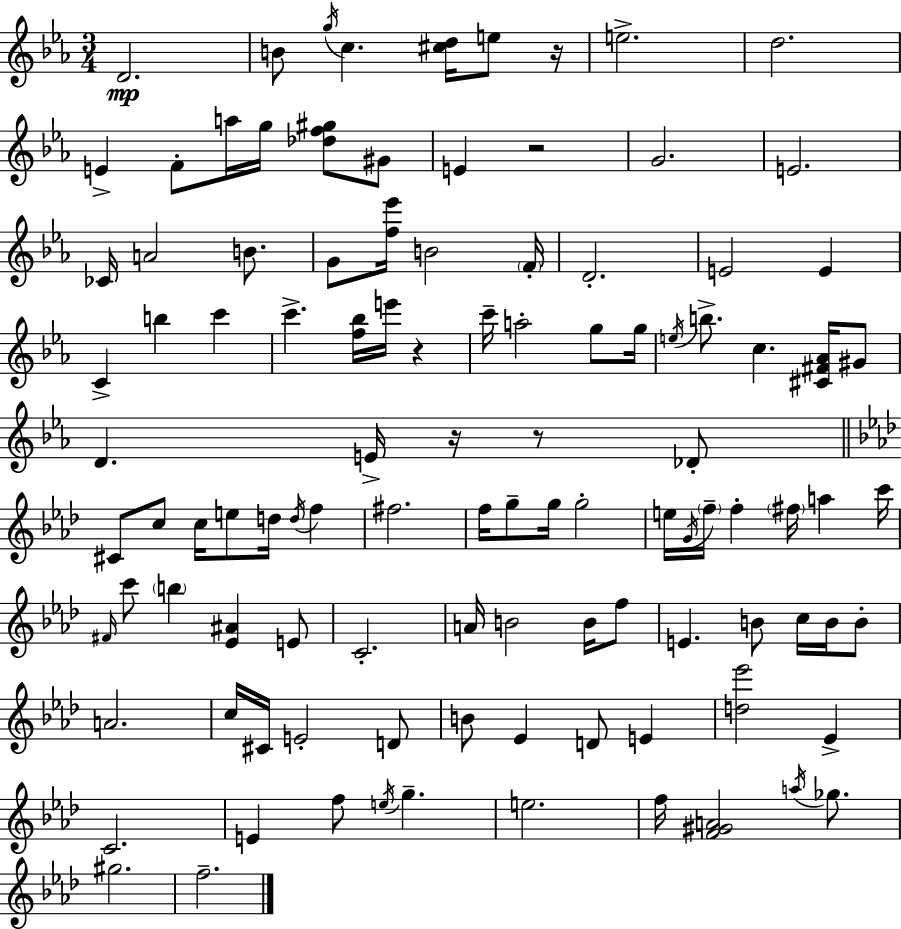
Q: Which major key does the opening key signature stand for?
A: Eb major